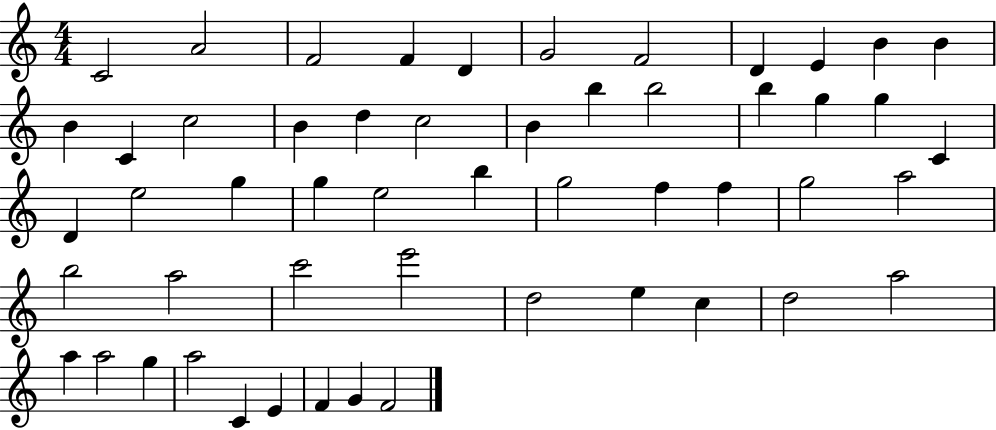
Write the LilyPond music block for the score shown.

{
  \clef treble
  \numericTimeSignature
  \time 4/4
  \key c \major
  c'2 a'2 | f'2 f'4 d'4 | g'2 f'2 | d'4 e'4 b'4 b'4 | \break b'4 c'4 c''2 | b'4 d''4 c''2 | b'4 b''4 b''2 | b''4 g''4 g''4 c'4 | \break d'4 e''2 g''4 | g''4 e''2 b''4 | g''2 f''4 f''4 | g''2 a''2 | \break b''2 a''2 | c'''2 e'''2 | d''2 e''4 c''4 | d''2 a''2 | \break a''4 a''2 g''4 | a''2 c'4 e'4 | f'4 g'4 f'2 | \bar "|."
}